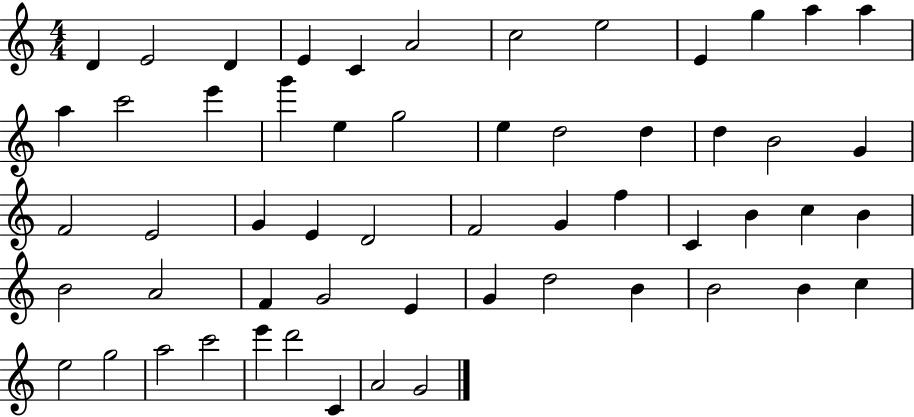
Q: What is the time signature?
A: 4/4